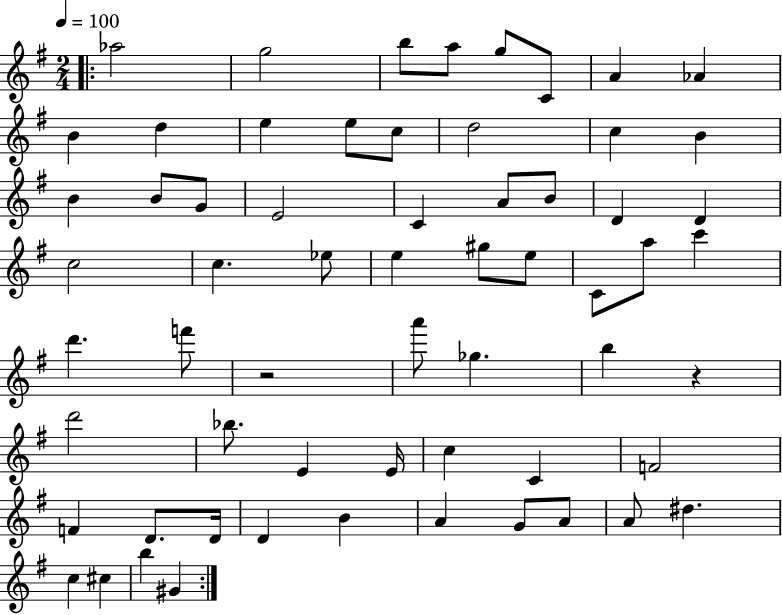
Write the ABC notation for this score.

X:1
T:
M:2/4
L:1/8
Q:1/4=100
K:G
|: _a4 | g4 | b a g C | A2 _A2 |
B2 d2 | e2 e c | d4 | c2 B2 |
B2 B G | E4 | C2 A B | D2 D2 |
c4 | c3 _e | e2 ^g e | C a c'2 |
d'3 =f' | z4 | a' _g3 | b2 z2 |
d'4 | _b3/2 E2 E/2 | c2 C2 | =F4 |
=F2 D3/2 D/2 | D2 B2 | A2 G A | A ^d3 |
c2 ^c2 | b2 ^G2 :|